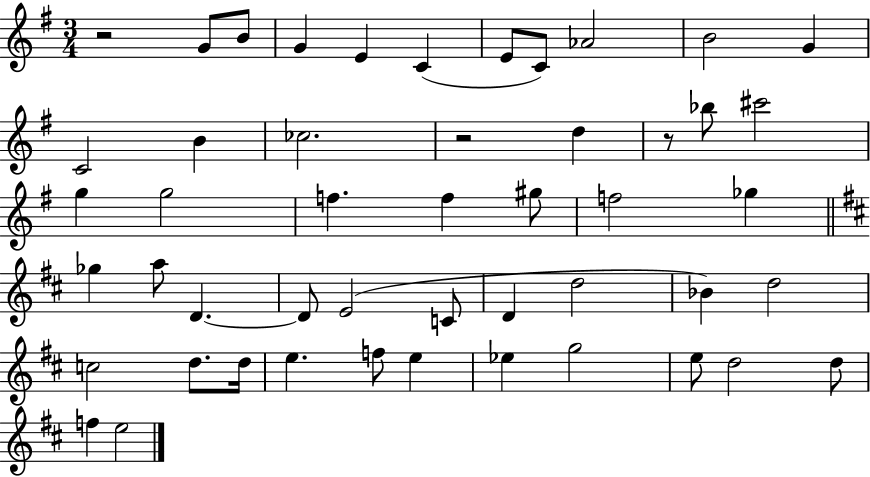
{
  \clef treble
  \numericTimeSignature
  \time 3/4
  \key g \major
  r2 g'8 b'8 | g'4 e'4 c'4( | e'8 c'8) aes'2 | b'2 g'4 | \break c'2 b'4 | ces''2. | r2 d''4 | r8 bes''8 cis'''2 | \break g''4 g''2 | f''4. f''4 gis''8 | f''2 ges''4 | \bar "||" \break \key d \major ges''4 a''8 d'4.~ | d'8 e'2( c'8 | d'4 d''2 | bes'4) d''2 | \break c''2 d''8. d''16 | e''4. f''8 e''4 | ees''4 g''2 | e''8 d''2 d''8 | \break f''4 e''2 | \bar "|."
}